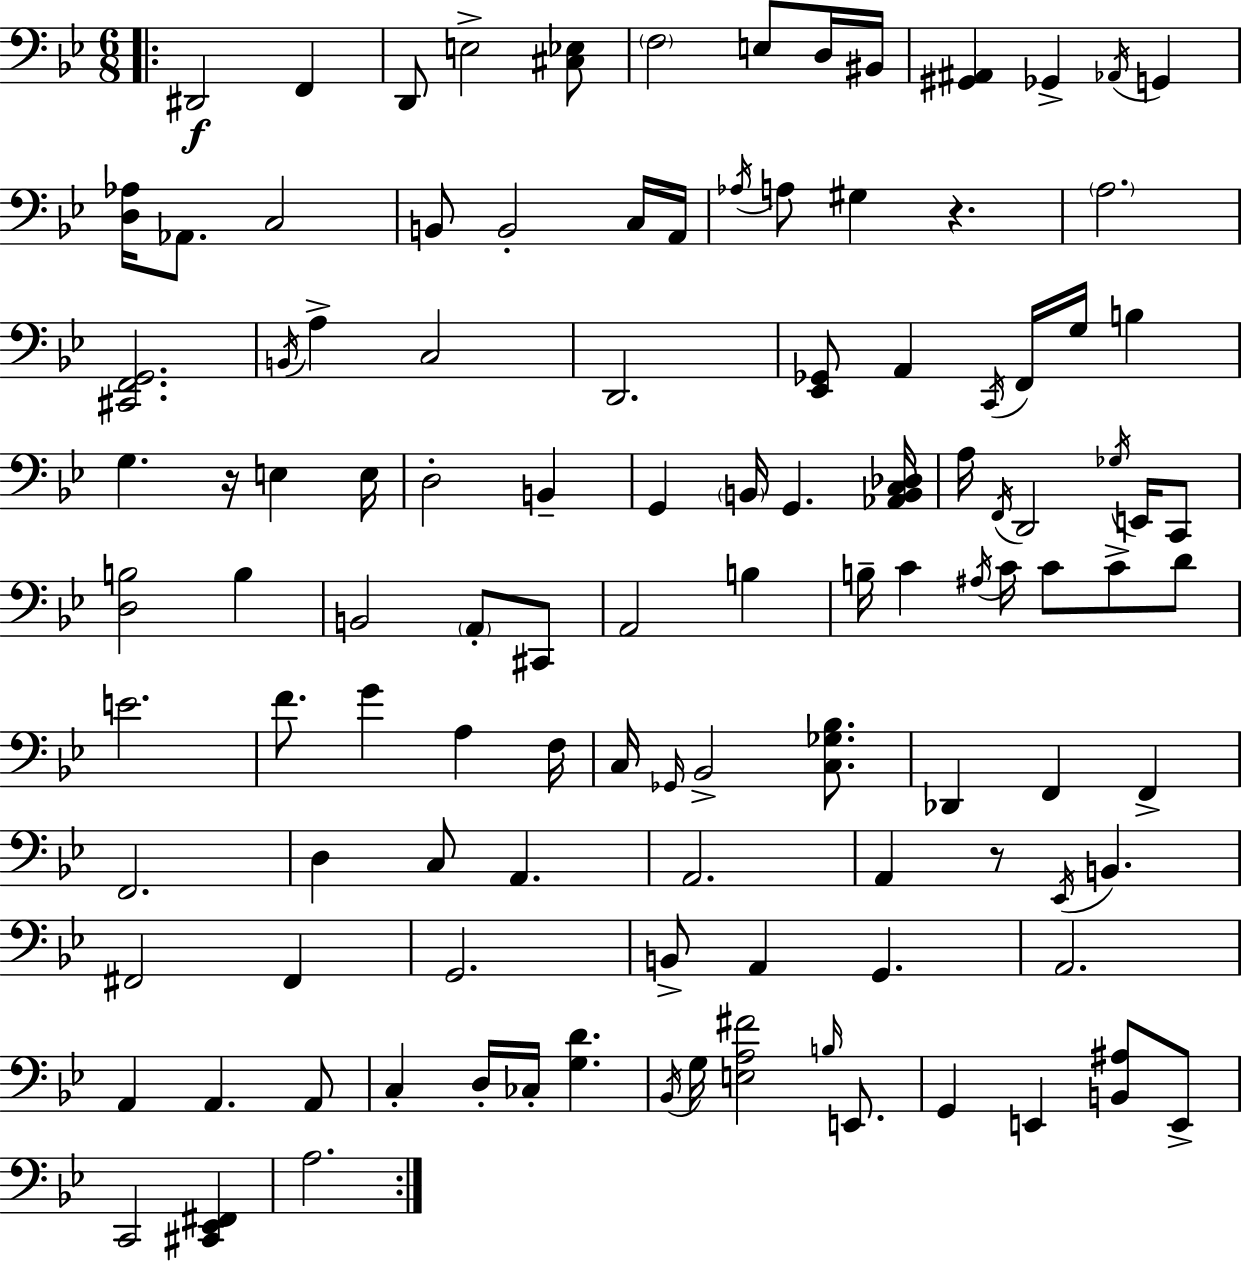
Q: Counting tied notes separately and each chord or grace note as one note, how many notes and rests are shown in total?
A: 113